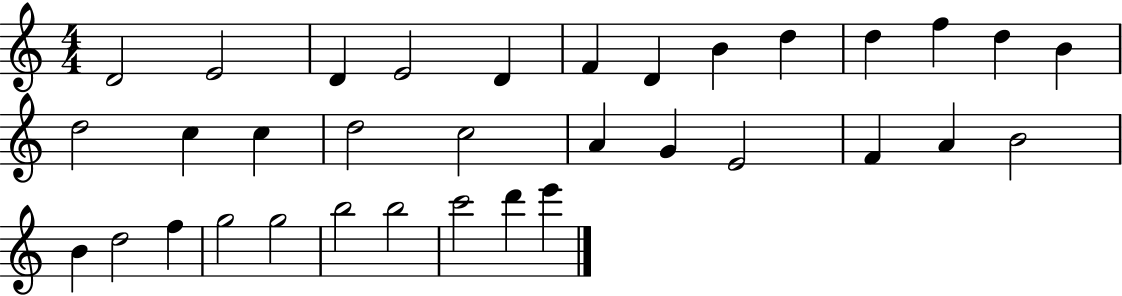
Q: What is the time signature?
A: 4/4